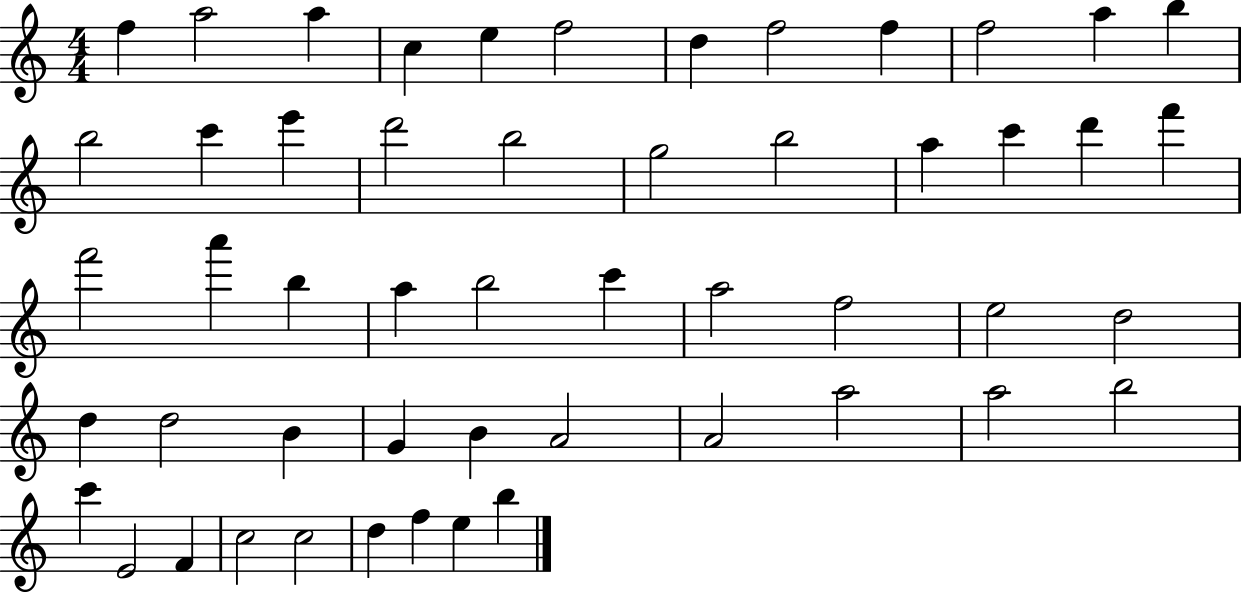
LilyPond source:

{
  \clef treble
  \numericTimeSignature
  \time 4/4
  \key c \major
  f''4 a''2 a''4 | c''4 e''4 f''2 | d''4 f''2 f''4 | f''2 a''4 b''4 | \break b''2 c'''4 e'''4 | d'''2 b''2 | g''2 b''2 | a''4 c'''4 d'''4 f'''4 | \break f'''2 a'''4 b''4 | a''4 b''2 c'''4 | a''2 f''2 | e''2 d''2 | \break d''4 d''2 b'4 | g'4 b'4 a'2 | a'2 a''2 | a''2 b''2 | \break c'''4 e'2 f'4 | c''2 c''2 | d''4 f''4 e''4 b''4 | \bar "|."
}